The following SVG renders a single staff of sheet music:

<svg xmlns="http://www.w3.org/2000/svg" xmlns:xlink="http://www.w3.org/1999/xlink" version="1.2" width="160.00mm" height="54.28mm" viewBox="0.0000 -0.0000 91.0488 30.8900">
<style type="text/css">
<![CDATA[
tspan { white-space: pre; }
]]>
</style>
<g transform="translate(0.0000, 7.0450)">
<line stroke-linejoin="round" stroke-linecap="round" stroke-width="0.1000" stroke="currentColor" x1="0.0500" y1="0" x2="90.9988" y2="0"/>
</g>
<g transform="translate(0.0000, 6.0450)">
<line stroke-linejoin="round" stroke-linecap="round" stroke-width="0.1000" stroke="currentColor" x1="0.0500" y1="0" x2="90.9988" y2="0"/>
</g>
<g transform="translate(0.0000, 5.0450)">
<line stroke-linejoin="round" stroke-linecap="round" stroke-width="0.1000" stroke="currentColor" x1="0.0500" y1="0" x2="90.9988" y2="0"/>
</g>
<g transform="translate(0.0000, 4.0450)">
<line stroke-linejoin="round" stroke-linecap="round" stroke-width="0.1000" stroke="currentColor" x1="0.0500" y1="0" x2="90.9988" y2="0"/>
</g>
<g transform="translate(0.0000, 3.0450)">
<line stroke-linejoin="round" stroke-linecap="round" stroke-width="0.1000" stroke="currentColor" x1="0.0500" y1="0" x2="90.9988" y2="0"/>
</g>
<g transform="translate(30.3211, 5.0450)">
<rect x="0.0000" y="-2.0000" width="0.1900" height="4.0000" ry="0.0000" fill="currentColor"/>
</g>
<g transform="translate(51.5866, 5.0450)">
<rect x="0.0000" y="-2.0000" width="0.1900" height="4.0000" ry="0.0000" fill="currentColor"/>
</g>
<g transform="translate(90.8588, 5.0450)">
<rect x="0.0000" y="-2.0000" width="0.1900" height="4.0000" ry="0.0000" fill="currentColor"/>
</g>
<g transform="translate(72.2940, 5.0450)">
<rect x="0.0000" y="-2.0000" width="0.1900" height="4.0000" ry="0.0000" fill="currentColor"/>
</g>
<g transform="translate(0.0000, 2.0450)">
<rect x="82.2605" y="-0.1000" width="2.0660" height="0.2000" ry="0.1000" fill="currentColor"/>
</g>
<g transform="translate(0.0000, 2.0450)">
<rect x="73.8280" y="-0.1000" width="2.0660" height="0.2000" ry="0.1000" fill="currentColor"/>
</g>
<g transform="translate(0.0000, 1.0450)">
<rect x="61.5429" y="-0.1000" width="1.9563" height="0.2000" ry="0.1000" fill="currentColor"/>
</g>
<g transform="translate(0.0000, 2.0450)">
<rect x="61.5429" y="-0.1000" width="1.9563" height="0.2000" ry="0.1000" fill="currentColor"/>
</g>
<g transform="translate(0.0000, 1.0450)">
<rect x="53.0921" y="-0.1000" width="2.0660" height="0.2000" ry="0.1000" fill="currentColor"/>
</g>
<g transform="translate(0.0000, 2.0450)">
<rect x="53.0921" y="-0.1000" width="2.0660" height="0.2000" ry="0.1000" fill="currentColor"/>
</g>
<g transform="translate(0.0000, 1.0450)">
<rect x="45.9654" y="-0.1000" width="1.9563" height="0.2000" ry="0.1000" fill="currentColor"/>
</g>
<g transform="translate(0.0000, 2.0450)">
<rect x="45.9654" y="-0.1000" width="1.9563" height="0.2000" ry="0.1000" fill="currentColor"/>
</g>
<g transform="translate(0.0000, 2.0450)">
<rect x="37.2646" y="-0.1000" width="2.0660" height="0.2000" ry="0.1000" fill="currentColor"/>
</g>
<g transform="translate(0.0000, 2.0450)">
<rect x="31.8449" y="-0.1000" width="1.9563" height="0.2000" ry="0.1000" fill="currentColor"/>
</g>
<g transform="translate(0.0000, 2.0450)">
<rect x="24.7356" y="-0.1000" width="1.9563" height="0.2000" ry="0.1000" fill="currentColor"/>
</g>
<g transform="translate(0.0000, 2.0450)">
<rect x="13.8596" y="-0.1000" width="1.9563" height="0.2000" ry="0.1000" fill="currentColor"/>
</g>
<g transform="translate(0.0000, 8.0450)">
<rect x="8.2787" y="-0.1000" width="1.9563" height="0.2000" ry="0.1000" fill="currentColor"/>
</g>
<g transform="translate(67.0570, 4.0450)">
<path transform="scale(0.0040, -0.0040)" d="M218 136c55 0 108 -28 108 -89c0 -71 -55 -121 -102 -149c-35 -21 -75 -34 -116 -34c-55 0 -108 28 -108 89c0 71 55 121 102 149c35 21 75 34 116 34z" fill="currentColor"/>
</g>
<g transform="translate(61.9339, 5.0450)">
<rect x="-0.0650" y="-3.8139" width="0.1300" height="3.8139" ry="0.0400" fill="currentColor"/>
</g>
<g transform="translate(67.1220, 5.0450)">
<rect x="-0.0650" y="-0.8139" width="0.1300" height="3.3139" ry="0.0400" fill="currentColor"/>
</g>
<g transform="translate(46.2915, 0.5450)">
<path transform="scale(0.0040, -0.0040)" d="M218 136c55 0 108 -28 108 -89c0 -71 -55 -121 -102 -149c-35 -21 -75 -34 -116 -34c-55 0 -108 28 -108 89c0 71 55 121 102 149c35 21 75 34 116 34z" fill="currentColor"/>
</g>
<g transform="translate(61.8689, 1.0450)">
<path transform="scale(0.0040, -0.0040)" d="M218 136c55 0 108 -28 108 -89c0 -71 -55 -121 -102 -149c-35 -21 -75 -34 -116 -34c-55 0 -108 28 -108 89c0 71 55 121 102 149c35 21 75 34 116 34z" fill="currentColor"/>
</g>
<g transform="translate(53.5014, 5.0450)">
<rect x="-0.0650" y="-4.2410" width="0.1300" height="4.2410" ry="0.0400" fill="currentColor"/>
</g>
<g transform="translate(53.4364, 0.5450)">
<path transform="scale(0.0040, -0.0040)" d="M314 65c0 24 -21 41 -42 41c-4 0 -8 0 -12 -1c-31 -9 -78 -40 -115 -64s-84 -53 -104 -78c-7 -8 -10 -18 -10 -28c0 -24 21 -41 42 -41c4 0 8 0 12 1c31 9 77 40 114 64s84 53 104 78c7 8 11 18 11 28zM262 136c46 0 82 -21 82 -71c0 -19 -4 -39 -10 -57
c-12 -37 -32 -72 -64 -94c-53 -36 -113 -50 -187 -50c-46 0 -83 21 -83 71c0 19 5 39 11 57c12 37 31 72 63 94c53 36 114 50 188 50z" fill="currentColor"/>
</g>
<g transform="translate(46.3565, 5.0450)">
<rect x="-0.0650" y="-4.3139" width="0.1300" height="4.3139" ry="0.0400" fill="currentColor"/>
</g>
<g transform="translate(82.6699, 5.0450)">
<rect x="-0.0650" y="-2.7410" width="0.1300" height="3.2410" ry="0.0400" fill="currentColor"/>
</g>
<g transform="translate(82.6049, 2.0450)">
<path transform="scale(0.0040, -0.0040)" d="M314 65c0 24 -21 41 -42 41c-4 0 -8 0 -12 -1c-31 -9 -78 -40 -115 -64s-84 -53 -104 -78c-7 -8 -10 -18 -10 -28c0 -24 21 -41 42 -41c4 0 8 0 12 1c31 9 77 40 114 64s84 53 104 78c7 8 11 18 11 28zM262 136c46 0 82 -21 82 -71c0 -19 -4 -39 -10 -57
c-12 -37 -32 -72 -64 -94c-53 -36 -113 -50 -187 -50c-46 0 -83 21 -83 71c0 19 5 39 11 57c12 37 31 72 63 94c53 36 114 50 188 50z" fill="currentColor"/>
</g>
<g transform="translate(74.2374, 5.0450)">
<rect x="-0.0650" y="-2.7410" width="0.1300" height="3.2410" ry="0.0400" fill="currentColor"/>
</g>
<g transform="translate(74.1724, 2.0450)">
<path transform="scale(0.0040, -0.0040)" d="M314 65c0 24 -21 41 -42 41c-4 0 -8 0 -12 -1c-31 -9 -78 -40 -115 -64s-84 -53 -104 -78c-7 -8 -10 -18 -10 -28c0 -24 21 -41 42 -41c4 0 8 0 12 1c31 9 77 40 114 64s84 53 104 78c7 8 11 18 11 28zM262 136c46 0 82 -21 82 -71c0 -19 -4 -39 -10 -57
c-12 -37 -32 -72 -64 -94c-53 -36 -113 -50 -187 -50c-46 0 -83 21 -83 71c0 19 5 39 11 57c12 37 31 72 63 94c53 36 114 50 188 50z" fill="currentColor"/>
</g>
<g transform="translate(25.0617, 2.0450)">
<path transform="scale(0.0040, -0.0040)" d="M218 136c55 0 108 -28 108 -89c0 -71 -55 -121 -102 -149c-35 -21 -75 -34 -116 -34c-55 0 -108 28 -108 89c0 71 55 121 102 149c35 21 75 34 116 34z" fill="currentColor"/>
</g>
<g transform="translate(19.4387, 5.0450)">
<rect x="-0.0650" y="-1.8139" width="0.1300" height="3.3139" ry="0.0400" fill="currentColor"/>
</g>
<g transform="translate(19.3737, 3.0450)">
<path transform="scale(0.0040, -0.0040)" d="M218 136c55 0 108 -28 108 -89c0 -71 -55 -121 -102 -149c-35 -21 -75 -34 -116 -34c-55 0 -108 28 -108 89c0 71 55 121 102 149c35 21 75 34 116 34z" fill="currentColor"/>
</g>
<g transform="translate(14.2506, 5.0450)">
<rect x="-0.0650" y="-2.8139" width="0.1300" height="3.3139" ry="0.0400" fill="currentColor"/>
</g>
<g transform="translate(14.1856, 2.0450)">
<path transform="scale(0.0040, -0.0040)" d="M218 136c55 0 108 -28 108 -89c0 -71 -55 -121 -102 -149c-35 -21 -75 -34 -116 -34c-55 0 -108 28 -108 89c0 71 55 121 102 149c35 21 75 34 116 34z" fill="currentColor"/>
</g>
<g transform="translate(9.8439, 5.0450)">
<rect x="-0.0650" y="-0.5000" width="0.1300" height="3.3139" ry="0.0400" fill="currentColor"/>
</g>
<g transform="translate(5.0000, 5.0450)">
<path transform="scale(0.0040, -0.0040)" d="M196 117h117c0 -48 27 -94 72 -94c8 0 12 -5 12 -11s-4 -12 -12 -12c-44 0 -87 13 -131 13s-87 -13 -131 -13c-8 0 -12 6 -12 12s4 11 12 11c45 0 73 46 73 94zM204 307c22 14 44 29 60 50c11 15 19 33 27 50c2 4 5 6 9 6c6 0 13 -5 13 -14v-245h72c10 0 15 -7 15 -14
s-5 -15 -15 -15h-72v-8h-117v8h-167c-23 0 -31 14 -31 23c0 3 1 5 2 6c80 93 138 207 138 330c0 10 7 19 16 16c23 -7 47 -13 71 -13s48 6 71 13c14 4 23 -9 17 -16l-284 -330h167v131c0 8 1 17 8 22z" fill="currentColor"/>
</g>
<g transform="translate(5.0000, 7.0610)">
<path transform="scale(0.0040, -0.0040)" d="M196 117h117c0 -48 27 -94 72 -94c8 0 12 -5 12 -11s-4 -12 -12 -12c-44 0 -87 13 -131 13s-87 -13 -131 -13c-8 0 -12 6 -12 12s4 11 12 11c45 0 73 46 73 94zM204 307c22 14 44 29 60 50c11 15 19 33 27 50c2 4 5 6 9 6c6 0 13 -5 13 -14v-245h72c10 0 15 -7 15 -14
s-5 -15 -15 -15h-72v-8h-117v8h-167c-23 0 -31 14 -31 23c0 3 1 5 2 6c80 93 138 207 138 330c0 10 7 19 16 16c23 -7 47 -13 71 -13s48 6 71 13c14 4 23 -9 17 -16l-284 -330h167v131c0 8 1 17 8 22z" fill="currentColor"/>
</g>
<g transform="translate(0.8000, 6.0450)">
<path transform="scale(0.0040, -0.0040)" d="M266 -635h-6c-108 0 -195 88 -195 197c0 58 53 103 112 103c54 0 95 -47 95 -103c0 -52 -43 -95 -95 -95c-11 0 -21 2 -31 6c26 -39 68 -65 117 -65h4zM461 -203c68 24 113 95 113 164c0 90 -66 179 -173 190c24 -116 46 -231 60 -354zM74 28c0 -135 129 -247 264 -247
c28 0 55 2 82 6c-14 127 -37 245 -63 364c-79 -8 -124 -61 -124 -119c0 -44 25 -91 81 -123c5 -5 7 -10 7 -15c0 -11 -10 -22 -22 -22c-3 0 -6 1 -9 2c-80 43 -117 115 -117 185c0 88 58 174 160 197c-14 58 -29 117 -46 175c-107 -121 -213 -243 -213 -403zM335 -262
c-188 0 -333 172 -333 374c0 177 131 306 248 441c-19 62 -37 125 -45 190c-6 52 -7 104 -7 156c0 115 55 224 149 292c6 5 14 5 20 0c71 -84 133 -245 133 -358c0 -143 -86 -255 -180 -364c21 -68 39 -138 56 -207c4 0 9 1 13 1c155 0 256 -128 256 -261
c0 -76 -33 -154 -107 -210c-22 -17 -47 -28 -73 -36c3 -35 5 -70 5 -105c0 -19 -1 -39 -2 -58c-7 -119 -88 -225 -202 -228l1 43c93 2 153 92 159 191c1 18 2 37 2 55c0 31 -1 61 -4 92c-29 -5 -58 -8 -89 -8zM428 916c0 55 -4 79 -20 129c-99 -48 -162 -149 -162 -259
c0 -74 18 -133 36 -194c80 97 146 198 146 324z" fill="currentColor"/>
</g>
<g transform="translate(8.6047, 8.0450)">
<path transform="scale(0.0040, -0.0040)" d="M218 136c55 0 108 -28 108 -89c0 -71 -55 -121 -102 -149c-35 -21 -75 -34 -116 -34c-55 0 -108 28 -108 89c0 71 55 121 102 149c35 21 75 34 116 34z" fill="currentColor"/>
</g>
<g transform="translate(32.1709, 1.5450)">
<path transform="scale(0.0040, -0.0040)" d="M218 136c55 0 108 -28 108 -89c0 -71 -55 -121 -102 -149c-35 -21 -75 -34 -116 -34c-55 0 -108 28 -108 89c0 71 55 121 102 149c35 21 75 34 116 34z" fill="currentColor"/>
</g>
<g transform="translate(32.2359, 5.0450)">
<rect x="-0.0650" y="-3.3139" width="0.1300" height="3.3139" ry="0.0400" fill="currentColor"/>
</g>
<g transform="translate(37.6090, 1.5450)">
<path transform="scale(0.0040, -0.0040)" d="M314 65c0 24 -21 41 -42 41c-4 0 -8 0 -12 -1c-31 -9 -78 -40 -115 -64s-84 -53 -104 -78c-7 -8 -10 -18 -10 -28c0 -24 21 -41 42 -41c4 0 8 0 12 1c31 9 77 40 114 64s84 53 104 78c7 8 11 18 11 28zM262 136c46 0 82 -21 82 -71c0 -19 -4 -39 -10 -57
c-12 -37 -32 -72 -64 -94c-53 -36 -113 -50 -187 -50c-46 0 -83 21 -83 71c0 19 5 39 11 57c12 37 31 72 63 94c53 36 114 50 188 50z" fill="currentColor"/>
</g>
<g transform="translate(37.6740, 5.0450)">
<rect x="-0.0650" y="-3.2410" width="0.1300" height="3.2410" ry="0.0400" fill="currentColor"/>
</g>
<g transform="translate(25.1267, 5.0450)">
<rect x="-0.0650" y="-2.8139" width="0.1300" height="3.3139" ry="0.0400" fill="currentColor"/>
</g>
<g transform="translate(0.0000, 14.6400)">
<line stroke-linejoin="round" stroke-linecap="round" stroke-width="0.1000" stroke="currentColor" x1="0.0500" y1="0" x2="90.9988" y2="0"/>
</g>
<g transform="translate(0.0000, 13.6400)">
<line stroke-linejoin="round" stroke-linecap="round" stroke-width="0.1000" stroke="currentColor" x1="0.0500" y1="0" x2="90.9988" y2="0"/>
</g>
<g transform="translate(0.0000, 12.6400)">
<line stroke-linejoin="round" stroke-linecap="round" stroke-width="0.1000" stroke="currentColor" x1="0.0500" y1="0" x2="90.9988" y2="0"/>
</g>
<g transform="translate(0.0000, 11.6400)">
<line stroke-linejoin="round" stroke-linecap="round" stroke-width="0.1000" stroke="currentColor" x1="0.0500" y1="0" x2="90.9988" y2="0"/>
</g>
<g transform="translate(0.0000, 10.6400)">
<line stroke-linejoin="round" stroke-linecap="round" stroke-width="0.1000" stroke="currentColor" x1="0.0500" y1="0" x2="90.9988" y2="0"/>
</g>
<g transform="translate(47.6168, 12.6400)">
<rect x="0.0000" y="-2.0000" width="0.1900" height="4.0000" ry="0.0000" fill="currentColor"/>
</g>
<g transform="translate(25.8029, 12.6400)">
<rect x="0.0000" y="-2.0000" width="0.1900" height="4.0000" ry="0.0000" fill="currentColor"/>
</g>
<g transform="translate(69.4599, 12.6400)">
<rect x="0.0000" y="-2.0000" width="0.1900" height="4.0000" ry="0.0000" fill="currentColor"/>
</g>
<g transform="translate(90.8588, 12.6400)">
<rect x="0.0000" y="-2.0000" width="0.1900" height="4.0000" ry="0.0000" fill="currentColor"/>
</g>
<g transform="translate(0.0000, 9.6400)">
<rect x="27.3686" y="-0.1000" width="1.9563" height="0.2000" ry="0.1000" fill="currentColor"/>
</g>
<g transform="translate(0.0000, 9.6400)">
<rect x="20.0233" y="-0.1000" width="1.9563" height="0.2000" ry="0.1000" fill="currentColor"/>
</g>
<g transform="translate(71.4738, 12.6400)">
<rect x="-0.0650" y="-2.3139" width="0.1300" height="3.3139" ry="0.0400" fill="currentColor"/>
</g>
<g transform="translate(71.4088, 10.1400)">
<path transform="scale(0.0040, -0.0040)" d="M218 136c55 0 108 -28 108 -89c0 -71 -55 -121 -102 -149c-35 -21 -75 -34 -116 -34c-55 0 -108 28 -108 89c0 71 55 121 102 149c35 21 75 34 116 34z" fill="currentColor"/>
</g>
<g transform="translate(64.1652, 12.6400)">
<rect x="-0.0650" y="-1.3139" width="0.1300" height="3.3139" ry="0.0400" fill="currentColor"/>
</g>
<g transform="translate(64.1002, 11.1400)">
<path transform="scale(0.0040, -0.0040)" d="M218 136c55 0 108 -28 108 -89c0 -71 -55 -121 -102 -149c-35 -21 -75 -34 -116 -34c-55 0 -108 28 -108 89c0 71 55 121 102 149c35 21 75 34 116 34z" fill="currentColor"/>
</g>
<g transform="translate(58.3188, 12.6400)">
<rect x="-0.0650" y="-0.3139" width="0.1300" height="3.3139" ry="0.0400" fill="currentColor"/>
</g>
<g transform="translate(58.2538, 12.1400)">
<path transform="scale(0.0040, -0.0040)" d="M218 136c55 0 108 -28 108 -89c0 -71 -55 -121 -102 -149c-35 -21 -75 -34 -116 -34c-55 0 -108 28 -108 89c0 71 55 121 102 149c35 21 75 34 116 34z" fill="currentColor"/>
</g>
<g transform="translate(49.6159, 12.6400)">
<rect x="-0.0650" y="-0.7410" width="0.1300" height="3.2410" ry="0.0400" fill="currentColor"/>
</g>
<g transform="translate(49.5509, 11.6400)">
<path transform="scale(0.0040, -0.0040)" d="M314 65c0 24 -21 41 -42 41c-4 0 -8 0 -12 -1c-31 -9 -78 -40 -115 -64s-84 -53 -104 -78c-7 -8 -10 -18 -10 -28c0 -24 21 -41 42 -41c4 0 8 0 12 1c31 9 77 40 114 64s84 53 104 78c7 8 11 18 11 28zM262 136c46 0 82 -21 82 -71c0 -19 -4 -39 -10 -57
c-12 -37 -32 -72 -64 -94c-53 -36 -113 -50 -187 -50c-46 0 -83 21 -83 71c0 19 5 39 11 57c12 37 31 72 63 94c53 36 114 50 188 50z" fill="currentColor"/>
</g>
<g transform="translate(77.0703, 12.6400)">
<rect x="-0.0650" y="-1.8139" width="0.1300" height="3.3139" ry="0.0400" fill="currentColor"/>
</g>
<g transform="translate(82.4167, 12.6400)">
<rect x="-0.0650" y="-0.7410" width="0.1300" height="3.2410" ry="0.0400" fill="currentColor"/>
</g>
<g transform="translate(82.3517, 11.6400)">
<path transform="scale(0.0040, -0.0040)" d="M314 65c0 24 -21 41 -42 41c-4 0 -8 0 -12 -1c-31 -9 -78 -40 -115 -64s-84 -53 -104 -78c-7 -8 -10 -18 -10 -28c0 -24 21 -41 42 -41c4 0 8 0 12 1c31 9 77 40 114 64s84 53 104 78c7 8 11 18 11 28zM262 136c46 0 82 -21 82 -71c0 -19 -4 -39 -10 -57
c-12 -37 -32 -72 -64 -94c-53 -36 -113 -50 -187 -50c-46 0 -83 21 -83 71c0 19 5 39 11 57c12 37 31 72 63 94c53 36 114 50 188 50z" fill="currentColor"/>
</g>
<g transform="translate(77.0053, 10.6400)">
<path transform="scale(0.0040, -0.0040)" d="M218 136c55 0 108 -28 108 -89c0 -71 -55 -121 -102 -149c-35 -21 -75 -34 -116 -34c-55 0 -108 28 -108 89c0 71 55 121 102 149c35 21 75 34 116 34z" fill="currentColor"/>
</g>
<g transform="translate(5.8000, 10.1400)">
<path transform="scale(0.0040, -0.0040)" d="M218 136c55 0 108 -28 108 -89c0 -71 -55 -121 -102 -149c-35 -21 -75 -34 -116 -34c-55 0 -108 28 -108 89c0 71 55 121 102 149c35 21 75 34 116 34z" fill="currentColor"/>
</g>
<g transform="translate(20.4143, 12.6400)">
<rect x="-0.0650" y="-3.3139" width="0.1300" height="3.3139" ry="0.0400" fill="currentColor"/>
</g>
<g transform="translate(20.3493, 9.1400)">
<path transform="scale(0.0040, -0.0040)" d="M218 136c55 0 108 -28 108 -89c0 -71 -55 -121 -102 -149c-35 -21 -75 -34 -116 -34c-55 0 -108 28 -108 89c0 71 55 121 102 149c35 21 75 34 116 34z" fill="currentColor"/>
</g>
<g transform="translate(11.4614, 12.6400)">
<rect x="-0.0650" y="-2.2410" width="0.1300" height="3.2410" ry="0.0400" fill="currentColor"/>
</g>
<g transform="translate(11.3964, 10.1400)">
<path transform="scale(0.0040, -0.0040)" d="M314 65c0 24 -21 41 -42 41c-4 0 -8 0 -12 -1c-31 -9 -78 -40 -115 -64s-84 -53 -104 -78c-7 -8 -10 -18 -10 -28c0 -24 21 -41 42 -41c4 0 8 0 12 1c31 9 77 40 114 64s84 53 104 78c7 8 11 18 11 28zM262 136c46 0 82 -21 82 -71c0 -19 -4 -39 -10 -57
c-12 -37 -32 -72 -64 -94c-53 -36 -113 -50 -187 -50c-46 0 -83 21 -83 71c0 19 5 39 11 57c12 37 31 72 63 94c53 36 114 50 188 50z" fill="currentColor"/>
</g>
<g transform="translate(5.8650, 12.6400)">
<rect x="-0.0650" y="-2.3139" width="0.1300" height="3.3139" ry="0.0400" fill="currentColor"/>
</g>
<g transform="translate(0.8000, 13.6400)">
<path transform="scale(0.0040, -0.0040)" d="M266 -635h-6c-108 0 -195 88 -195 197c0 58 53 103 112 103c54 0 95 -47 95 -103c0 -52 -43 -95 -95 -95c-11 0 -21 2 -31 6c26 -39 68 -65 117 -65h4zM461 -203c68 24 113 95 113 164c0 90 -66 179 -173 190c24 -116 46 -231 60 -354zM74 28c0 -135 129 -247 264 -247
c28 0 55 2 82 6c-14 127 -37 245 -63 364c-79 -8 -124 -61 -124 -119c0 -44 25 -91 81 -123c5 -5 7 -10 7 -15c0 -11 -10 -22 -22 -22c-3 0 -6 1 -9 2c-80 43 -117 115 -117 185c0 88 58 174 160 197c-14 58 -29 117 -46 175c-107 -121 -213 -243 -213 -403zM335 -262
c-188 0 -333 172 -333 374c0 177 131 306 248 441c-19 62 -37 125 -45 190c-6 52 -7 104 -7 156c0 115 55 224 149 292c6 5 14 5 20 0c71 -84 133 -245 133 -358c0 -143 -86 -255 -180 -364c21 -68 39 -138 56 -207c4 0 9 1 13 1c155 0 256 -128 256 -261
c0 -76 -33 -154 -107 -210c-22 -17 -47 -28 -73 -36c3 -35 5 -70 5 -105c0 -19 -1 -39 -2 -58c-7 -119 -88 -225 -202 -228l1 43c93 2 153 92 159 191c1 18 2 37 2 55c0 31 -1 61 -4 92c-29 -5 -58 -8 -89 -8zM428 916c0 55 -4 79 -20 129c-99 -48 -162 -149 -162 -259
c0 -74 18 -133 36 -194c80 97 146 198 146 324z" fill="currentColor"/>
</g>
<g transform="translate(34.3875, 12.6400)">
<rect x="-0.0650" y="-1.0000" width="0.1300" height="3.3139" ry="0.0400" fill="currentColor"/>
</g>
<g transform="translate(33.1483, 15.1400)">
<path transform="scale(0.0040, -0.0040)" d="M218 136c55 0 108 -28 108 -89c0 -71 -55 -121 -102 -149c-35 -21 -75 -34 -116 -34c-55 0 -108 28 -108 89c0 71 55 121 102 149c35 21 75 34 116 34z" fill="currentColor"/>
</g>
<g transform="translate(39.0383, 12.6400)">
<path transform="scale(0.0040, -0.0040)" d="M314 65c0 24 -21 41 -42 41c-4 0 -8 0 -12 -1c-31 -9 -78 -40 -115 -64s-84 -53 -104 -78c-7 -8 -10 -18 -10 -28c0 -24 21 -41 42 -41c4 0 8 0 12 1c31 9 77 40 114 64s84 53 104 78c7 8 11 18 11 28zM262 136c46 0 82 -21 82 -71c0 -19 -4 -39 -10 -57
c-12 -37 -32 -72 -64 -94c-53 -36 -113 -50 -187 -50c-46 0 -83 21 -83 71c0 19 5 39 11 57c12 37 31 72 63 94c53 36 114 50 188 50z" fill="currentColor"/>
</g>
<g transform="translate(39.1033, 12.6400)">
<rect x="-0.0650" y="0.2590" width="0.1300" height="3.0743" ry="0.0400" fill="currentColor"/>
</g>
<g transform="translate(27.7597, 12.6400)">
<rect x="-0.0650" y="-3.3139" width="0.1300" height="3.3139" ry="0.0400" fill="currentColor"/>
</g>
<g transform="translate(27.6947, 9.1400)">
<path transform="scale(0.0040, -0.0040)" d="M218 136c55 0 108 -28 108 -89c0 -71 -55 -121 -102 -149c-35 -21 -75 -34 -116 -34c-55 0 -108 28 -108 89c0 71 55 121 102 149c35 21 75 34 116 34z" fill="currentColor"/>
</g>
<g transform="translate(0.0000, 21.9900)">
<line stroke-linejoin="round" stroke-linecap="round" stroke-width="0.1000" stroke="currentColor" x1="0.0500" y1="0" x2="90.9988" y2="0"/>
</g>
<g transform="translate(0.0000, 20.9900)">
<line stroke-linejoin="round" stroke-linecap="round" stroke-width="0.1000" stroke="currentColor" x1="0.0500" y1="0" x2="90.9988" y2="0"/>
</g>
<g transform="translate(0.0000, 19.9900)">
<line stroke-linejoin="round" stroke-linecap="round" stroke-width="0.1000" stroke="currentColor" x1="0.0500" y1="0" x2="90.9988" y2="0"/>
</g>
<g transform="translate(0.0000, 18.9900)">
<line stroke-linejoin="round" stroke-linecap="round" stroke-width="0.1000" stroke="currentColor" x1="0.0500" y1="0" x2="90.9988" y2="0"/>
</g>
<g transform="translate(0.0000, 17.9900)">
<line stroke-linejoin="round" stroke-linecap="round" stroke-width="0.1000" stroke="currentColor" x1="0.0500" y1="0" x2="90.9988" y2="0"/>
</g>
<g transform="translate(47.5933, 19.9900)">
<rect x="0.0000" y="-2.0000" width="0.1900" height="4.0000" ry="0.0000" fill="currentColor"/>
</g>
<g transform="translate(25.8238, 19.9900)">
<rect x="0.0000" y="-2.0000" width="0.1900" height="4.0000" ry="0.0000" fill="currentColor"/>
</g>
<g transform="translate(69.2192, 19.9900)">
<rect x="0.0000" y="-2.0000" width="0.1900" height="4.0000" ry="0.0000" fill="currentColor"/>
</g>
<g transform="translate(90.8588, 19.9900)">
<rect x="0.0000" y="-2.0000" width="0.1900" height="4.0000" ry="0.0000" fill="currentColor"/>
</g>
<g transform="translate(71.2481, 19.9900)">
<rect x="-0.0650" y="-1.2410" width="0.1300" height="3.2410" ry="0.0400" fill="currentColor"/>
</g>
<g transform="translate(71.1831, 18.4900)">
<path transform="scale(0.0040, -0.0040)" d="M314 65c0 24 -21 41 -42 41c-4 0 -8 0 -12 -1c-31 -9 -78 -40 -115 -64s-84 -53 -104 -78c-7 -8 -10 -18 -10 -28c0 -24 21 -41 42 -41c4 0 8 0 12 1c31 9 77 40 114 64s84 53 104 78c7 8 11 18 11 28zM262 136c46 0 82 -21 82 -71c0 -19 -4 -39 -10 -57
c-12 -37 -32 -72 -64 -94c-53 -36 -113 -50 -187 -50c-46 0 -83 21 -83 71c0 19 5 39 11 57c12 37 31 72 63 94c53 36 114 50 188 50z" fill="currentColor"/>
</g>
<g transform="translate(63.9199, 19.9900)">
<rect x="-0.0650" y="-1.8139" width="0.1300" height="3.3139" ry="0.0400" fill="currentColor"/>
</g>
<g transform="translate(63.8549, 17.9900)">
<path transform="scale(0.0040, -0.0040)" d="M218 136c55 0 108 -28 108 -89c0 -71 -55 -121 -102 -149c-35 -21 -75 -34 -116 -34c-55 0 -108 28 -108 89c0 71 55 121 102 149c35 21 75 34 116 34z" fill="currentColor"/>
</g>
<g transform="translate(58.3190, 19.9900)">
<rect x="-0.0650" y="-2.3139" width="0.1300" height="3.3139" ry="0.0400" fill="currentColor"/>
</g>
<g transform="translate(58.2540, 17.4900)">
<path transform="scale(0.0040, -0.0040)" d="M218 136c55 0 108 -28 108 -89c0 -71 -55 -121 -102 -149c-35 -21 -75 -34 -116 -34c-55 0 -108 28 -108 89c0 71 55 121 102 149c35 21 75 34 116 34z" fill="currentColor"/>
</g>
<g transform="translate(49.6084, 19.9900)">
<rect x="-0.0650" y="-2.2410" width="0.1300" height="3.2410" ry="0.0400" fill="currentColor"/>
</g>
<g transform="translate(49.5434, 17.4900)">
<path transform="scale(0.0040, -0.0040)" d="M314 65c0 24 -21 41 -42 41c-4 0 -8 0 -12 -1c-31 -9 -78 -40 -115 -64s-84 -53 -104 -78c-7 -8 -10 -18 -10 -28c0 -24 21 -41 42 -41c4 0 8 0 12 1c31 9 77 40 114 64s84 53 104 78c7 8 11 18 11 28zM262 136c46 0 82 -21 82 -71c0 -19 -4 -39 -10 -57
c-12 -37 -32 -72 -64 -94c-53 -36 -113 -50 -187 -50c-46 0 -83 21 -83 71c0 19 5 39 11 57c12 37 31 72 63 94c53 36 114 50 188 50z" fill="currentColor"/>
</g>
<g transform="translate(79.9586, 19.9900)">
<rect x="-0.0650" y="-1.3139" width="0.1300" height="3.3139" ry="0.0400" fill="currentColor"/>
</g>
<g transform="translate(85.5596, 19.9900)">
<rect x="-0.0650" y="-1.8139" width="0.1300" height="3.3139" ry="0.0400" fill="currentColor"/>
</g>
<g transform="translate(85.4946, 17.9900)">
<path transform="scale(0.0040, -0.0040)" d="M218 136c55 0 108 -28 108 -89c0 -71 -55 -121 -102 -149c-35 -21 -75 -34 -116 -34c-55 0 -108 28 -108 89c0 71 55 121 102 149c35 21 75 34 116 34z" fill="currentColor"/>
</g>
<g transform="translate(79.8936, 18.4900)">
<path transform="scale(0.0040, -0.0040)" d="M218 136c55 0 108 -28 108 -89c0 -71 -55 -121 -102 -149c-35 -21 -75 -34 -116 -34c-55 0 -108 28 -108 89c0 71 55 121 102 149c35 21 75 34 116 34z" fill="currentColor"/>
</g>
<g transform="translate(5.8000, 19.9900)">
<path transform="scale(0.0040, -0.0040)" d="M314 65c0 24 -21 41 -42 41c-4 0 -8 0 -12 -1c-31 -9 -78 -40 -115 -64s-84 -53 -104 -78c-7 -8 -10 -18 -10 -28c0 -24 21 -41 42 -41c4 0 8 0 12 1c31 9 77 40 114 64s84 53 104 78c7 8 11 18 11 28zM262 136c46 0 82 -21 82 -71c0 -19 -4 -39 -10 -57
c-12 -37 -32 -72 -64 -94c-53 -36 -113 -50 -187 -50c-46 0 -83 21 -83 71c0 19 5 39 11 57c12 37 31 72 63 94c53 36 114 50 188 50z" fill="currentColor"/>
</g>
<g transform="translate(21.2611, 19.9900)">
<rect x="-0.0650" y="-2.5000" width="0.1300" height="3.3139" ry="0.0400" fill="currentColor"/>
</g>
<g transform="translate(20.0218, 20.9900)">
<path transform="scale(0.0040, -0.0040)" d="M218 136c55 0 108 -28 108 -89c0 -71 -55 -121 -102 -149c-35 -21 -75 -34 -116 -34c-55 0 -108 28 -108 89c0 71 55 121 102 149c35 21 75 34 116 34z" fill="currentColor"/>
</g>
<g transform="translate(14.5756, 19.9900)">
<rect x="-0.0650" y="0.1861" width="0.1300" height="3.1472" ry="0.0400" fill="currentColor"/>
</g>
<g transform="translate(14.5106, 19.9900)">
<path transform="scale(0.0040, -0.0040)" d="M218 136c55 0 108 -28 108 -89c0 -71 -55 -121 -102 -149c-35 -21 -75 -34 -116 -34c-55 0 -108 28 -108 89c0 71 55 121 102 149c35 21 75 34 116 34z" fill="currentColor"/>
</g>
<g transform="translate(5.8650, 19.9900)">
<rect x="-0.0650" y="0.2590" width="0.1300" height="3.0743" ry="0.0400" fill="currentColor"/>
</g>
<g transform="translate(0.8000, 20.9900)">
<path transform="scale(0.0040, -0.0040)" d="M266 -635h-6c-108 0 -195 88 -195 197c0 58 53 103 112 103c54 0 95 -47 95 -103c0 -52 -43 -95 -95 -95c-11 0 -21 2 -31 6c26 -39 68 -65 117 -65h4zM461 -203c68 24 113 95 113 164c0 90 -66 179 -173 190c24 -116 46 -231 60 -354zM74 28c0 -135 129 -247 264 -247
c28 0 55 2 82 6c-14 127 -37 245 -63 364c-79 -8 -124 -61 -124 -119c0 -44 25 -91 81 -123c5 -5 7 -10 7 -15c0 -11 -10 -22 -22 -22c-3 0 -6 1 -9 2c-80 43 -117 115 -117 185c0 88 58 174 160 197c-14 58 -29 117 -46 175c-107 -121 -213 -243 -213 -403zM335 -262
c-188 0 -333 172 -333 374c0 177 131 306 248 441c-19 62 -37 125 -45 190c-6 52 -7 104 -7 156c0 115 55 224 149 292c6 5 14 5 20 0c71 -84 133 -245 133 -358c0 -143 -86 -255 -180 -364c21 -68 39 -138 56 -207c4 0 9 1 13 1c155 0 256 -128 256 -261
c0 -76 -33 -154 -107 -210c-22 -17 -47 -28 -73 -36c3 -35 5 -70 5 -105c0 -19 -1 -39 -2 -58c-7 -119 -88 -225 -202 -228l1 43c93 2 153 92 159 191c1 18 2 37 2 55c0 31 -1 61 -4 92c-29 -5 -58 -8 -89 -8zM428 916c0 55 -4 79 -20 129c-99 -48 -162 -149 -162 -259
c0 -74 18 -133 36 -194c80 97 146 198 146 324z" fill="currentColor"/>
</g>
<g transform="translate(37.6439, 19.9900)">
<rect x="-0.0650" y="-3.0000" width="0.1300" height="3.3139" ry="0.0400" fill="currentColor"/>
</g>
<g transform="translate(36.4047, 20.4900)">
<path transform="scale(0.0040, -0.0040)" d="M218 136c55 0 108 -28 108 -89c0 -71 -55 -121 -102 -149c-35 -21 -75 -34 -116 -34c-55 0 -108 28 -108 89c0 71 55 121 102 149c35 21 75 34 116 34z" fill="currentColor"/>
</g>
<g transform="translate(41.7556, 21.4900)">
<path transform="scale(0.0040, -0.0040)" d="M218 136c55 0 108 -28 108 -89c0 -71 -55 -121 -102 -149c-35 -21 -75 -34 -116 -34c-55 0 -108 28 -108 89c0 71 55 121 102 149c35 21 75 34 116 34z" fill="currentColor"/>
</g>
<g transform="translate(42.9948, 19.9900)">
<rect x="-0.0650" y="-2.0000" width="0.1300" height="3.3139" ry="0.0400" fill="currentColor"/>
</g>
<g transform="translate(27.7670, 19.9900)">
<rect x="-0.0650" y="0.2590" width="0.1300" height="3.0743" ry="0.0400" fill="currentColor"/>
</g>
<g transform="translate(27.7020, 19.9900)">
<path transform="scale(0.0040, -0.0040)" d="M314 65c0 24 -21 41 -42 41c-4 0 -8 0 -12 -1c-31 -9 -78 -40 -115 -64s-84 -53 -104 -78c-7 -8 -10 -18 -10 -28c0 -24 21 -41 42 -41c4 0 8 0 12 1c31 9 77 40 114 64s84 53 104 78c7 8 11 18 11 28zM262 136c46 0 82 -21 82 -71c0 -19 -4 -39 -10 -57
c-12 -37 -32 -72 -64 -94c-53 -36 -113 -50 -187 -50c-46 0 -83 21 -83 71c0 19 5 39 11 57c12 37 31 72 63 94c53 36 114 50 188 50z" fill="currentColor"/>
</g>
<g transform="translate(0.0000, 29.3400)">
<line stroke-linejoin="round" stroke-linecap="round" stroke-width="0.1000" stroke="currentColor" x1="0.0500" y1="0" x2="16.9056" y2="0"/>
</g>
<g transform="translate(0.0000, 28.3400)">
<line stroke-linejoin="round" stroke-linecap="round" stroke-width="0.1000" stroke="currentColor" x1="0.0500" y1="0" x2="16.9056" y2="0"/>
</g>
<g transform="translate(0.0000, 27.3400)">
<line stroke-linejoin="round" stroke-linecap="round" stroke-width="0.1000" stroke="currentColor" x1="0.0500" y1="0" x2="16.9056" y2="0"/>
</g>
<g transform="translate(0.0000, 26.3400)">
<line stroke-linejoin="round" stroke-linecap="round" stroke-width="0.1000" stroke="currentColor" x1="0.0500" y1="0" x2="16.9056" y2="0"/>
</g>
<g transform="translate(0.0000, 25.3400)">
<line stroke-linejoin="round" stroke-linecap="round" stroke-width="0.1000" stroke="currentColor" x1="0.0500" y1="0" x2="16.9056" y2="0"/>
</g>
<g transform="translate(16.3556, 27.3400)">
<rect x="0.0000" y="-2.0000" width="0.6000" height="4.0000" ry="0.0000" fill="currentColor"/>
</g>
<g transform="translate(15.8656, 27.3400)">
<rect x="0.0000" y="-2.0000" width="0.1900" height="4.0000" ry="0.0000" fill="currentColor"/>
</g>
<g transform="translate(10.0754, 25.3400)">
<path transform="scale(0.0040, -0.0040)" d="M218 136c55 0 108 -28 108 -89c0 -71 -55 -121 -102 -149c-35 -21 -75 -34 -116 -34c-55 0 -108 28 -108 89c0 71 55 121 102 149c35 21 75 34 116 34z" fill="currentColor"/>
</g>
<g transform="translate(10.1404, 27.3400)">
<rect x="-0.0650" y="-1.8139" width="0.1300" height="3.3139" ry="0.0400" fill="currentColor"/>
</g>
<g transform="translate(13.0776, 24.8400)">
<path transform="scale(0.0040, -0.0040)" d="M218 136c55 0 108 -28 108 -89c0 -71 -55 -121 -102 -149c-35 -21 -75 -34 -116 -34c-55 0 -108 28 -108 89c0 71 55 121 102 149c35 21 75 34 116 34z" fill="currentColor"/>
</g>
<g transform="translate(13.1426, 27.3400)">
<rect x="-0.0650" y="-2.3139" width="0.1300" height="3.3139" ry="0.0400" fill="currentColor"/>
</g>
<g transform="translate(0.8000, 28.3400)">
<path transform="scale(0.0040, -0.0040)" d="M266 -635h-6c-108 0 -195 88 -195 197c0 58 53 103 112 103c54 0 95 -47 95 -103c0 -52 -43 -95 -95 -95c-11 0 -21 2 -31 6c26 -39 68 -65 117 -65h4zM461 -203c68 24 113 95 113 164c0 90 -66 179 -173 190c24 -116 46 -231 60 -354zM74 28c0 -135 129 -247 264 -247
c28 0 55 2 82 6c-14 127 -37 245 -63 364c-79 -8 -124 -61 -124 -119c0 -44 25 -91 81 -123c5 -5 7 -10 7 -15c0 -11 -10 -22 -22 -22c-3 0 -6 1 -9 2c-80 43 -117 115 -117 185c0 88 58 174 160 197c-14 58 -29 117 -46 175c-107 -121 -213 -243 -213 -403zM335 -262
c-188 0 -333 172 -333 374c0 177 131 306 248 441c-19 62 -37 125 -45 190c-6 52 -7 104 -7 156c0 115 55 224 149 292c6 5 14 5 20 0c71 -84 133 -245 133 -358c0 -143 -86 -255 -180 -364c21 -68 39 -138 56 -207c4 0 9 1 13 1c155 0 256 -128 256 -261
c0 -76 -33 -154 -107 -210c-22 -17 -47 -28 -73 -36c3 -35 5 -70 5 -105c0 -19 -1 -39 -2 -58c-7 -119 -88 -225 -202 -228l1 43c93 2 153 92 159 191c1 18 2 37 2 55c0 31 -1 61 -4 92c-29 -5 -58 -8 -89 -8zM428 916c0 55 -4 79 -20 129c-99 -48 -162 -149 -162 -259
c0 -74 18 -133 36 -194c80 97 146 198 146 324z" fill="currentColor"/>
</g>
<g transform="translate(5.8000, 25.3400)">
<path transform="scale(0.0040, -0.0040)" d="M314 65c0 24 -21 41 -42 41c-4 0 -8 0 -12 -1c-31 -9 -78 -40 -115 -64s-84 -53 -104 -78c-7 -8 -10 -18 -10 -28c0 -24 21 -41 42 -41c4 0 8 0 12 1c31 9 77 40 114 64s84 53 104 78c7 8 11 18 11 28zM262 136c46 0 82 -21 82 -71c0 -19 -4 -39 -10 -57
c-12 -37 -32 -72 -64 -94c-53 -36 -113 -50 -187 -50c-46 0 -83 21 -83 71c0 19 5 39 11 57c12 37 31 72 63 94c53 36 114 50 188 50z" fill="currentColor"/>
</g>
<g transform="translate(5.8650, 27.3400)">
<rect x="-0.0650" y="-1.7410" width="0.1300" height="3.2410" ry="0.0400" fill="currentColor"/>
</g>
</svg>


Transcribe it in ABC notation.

X:1
T:
M:4/4
L:1/8
K:C
C2 a2 f2 a2 | b2 b4 d'2 | d'4 c'2 d2 | a4 a4 |
g2 g4 b2 | b2 D2 B4 | d4 c2 e2 | g2 f2 d4 |
B4 B2 G2 | B4 A2 F2 | g4 g2 f2 | e4 e2 f2 |
f4 f2 g2 |]